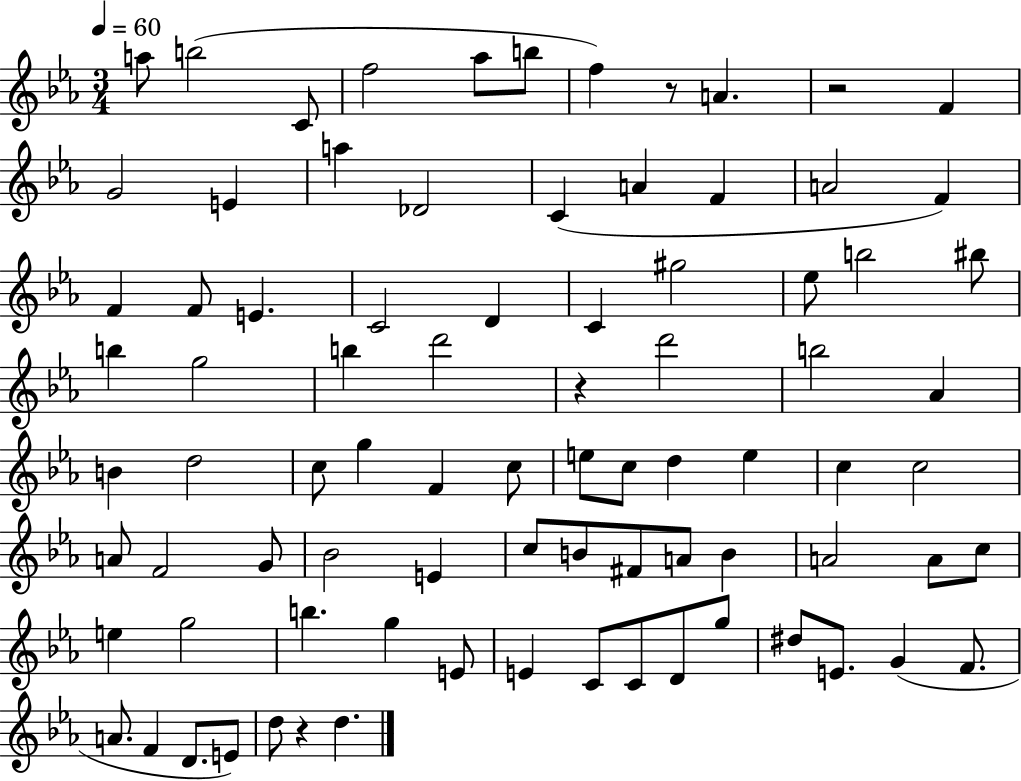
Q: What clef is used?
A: treble